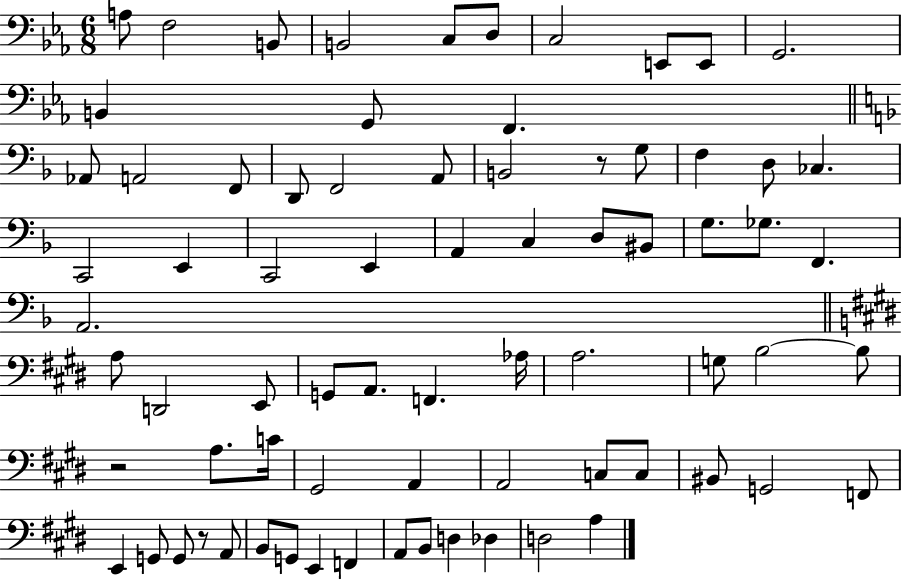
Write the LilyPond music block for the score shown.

{
  \clef bass
  \numericTimeSignature
  \time 6/8
  \key ees \major
  a8 f2 b,8 | b,2 c8 d8 | c2 e,8 e,8 | g,2. | \break b,4 g,8 f,4. | \bar "||" \break \key f \major aes,8 a,2 f,8 | d,8 f,2 a,8 | b,2 r8 g8 | f4 d8 ces4. | \break c,2 e,4 | c,2 e,4 | a,4 c4 d8 bis,8 | g8. ges8. f,4. | \break a,2. | \bar "||" \break \key e \major a8 d,2 e,8 | g,8 a,8. f,4. aes16 | a2. | g8 b2~ b8 | \break r2 a8. c'16 | gis,2 a,4 | a,2 c8 c8 | bis,8 g,2 f,8 | \break e,4 g,8 g,8 r8 a,8 | b,8 g,8 e,4 f,4 | a,8 b,8 d4 des4 | d2 a4 | \break \bar "|."
}